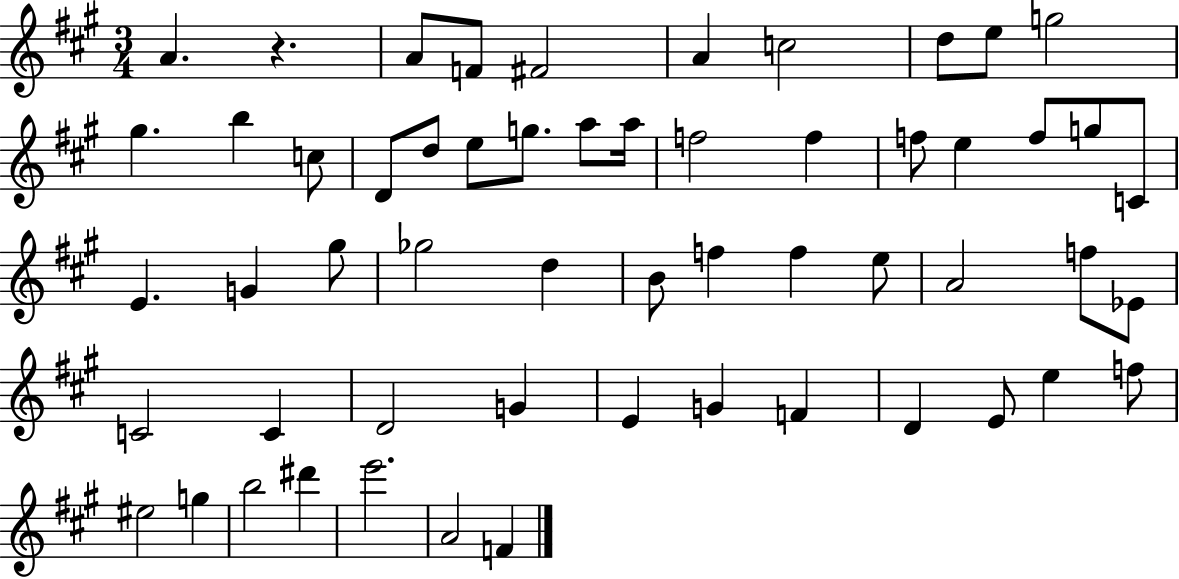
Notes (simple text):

A4/q. R/q. A4/e F4/e F#4/h A4/q C5/h D5/e E5/e G5/h G#5/q. B5/q C5/e D4/e D5/e E5/e G5/e. A5/e A5/s F5/h F5/q F5/e E5/q F5/e G5/e C4/e E4/q. G4/q G#5/e Gb5/h D5/q B4/e F5/q F5/q E5/e A4/h F5/e Eb4/e C4/h C4/q D4/h G4/q E4/q G4/q F4/q D4/q E4/e E5/q F5/e E#5/h G5/q B5/h D#6/q E6/h. A4/h F4/q